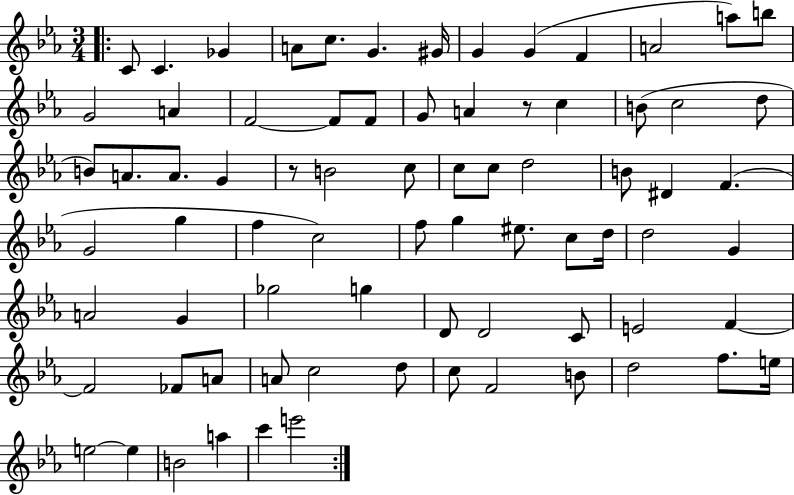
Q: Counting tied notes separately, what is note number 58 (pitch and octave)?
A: Fb4